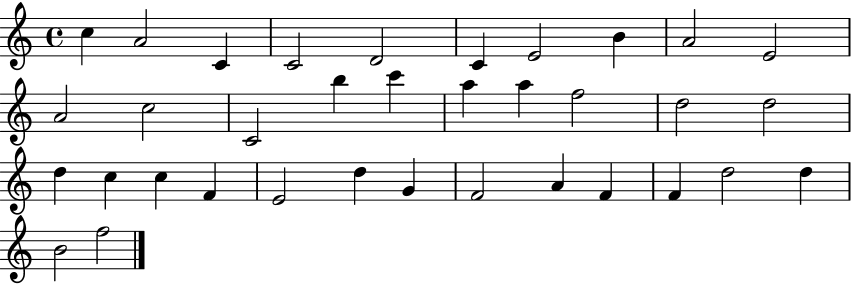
{
  \clef treble
  \time 4/4
  \defaultTimeSignature
  \key c \major
  c''4 a'2 c'4 | c'2 d'2 | c'4 e'2 b'4 | a'2 e'2 | \break a'2 c''2 | c'2 b''4 c'''4 | a''4 a''4 f''2 | d''2 d''2 | \break d''4 c''4 c''4 f'4 | e'2 d''4 g'4 | f'2 a'4 f'4 | f'4 d''2 d''4 | \break b'2 f''2 | \bar "|."
}